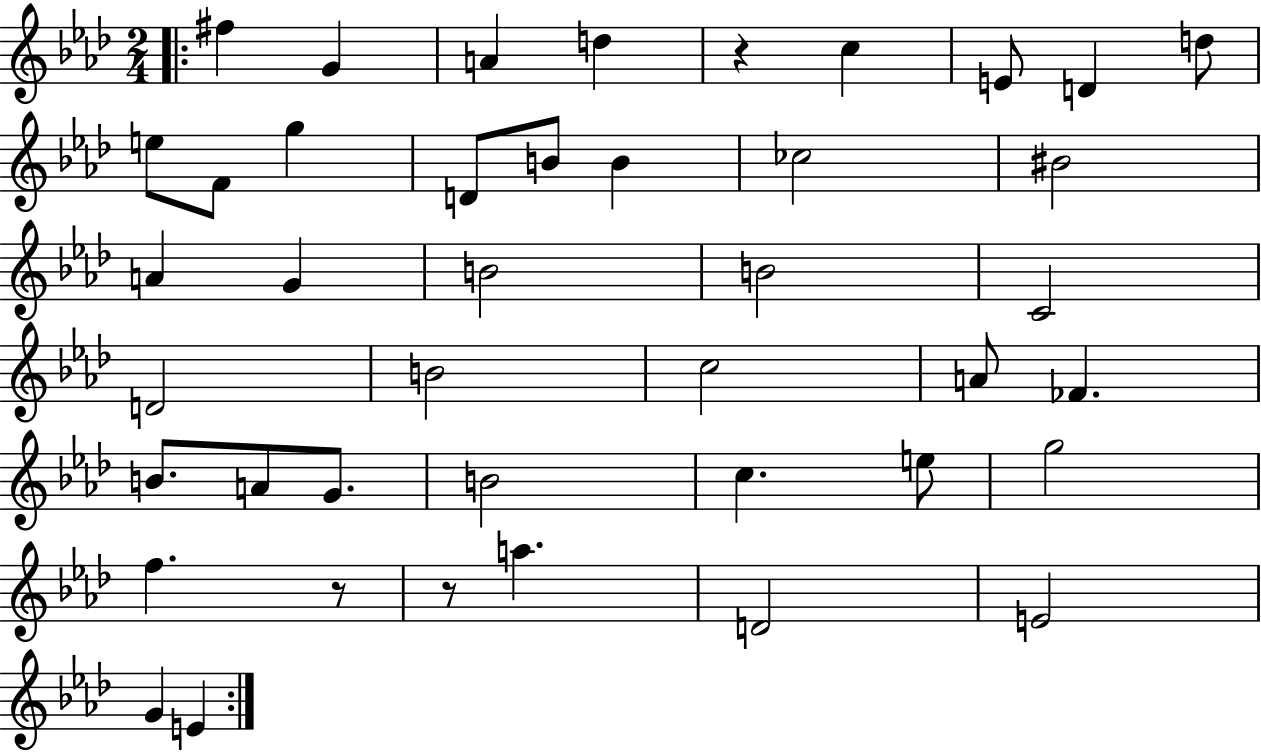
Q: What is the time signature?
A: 2/4